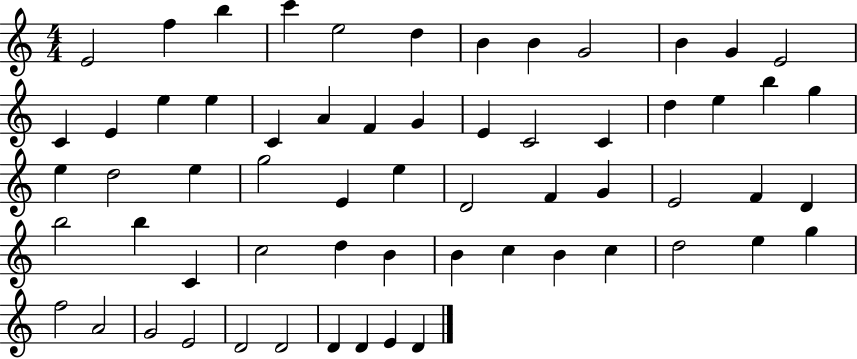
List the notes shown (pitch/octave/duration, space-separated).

E4/h F5/q B5/q C6/q E5/h D5/q B4/q B4/q G4/h B4/q G4/q E4/h C4/q E4/q E5/q E5/q C4/q A4/q F4/q G4/q E4/q C4/h C4/q D5/q E5/q B5/q G5/q E5/q D5/h E5/q G5/h E4/q E5/q D4/h F4/q G4/q E4/h F4/q D4/q B5/h B5/q C4/q C5/h D5/q B4/q B4/q C5/q B4/q C5/q D5/h E5/q G5/q F5/h A4/h G4/h E4/h D4/h D4/h D4/q D4/q E4/q D4/q